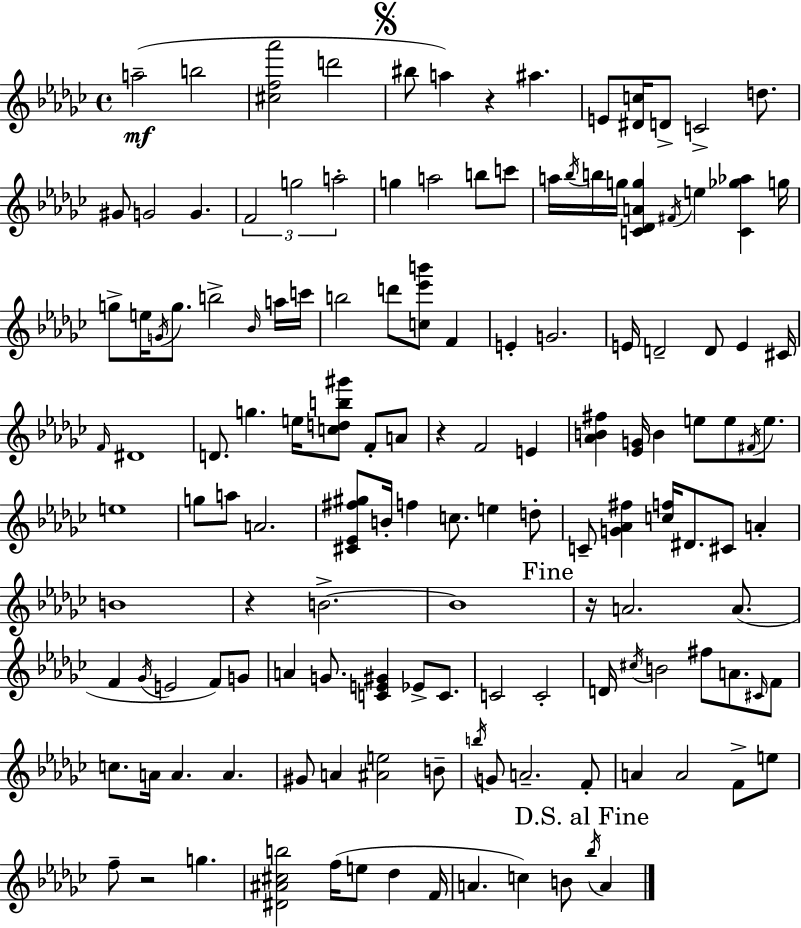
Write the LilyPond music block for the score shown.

{
  \clef treble
  \time 4/4
  \defaultTimeSignature
  \key ees \minor
  a''2--(\mf b''2 | <cis'' f'' aes'''>2 d'''2 | \mark \markup { \musicglyph "scripts.segno" } bis''8 a''4) r4 ais''4. | e'8 <dis' c''>16 d'8-> c'2-> d''8. | \break gis'8 g'2 g'4. | \tuplet 3/2 { f'2 g''2 a''2-. } | g''4 a''2 b''8 c'''8 | a''16 \acciaccatura { bes''16 } b''16 g''16 <c' des' a' g''>4 \acciaccatura { fis'16 } e''4 <c' ges'' aes''>4 g''16 | \break g''8-> e''16 \acciaccatura { g'16 } g''8. b''2-> \grace { bes'16 } a''16 c'''16 | b''2 d'''8 <c'' ees''' b'''>8 f'4 | e'4-. g'2. | e'16 d'2-- d'8 e'4 cis'16 | \break \grace { f'16 } dis'1 | d'8. g''4. e''16 <c'' d'' b'' gis'''>8 f'8-. a'8 | r4 f'2 e'4 | <aes' b' fis''>4 <ees' g'>16 b'4 e''8 e''8 \acciaccatura { fis'16 } e''8. | \break e''1 | g''8 a''8 a'2. | <cis' ees' fis'' gis''>8 b'16-. f''4 c''8. e''4 d''8-. | c'8-- <g' aes' fis''>4 <c'' f''>16 dis'8. cis'8 a'4-. | \break b'1 | r4 b'2.->~ | b'1 | \once \override Score.RehearsalMark.break-visibility = #begin-of-line-invisible \once \override Score.RehearsalMark.self-alignment-X = #RIGHT \mark "Fine" r16 a'2. a'8.( | \break f'4 \acciaccatura { ges'16 } e'2 f'8) g'8 | a'4 g'8. <c' e' gis'>4 ees'8-> c'8. | c'2 c'2-. | d'16 \acciaccatura { cis''16 } b'2 fis''8 a'8. \grace { cis'16 } f'8 | \break c''8. a'16 a'4. a'4. | gis'8 a'4 <ais' e''>2 b'8-- | \acciaccatura { b''16 } g'8 a'2.-- f'8-. | a'4 a'2 f'8-> e''8 | \break f''8-- r2 g''4. | <dis' ais' cis'' b''>2 f''16( e''8 des''4 f'16 | a'4. c''4) b'8 \acciaccatura { bes''16 } a'4 | \once \override Score.RehearsalMark.break-visibility = #begin-of-line-invisible \once \override Score.RehearsalMark.self-alignment-X = #RIGHT \mark "D.S. al Fine" \bar "|."
}